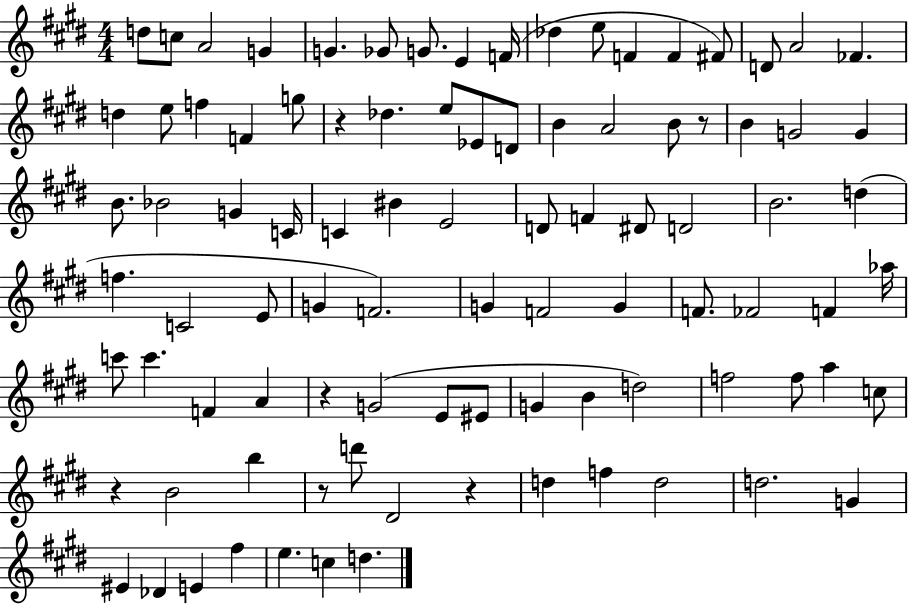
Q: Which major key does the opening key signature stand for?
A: E major